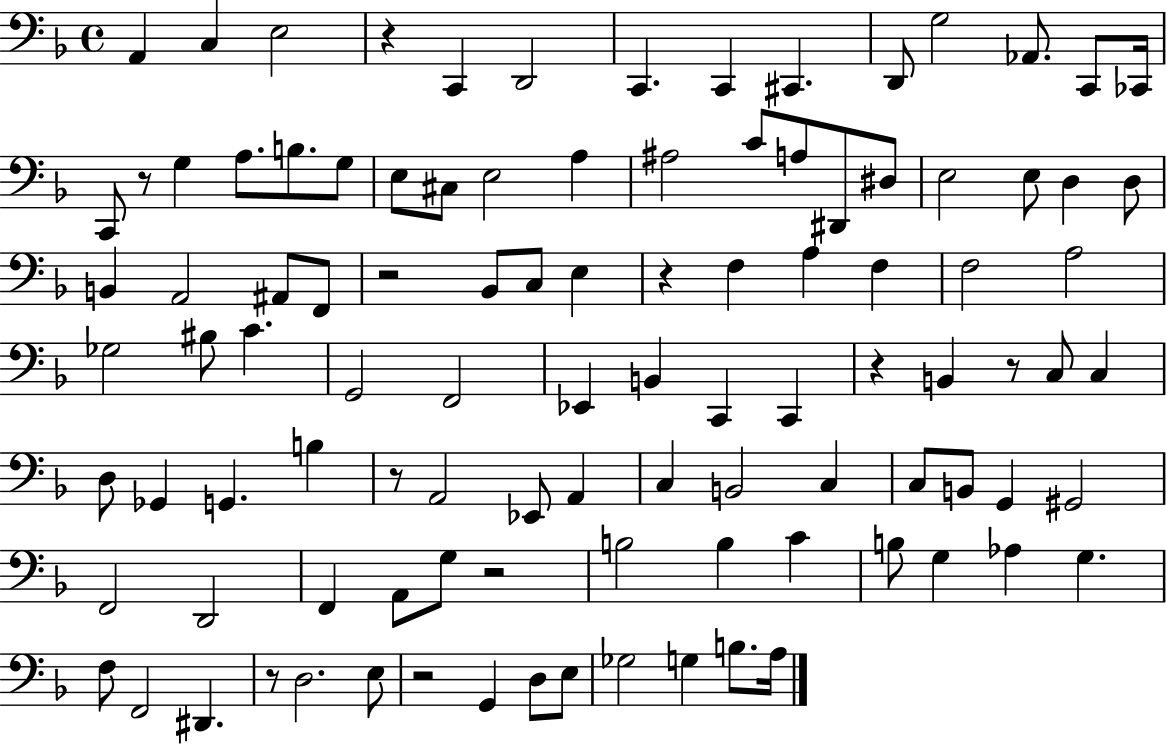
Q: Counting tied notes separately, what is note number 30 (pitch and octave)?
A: D3